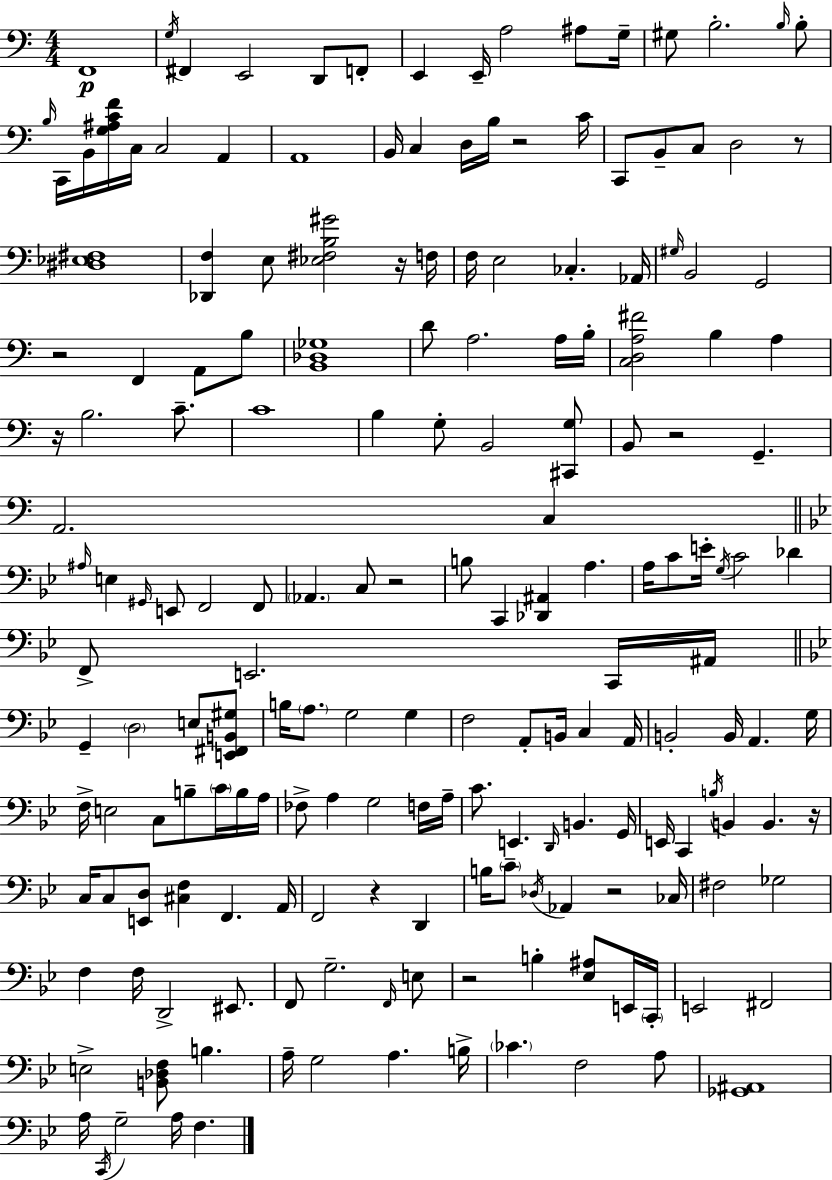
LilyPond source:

{
  \clef bass
  \numericTimeSignature
  \time 4/4
  \key c \major
  f,1\p | \acciaccatura { g16 } fis,4 e,2 d,8 f,8-. | e,4 e,16-- a2 ais8 g16-- | gis8 b2.-. \grace { b16 } b8-. | \break \grace { b16 } c,16 b,16 <g ais c' f'>16 c16 c2 a,4 | a,1 | b,16 c4 d16 b16 r2 c'16 | c,8 b,8-- c8 d2 r8 | \break <dis ees fis>1 | <des, f>4 e8 <ees fis b gis'>2 r16 f16 | f16 e2 ces4.-. aes,16 | \grace { gis16 } b,2 g,2 | \break r2 f,4 a,8 b8 | <b, des ges>1 | d'8 a2. a16 b16-. | <c d a fis'>2 b4 a4 | \break r16 b2. c'8.-- | c'1 | b4 g8-. b,2 <cis, g>8 | b,8 r2 g,4.-- | \break a,2. c4 | \bar "||" \break \key g \minor \grace { ais16 } e4 \grace { gis,16 } e,8 f,2 f,8 | \parenthesize aes,4. c8 r2 | b8 c,4 <des, ais,>4 a4. | a16 c'8 e'16-. \acciaccatura { g16 } c'2 des'4 | \break f,8-> e,2. c,16 ais,16 | \bar "||" \break \key bes \major g,4-- \parenthesize d2 e8 <e, fis, b, gis>8 | b16 \parenthesize a8. g2 g4 | f2 a,8-. b,16 c4 a,16 | b,2-. b,16 a,4. g16 | \break f16-> e2 c8 b8-- \parenthesize c'16 b16 a16 | fes8-> a4 g2 f16 a16-- | c'8. e,4. \grace { d,16 } b,4. g,16 | e,16 c,4 \acciaccatura { b16 } b,4 b,4. r16 | \break c16 c8 <e, d>8 <cis f>4 f,4. a,16 | f,2 r4 d,4 | b16 \parenthesize c'8-- \acciaccatura { des16 } aes,4 r2 ces16 | fis2 ges2 | \break f4 f16 d,2-> eis,8. | f,8 g2.-- \grace { f,16 } e8 | r2 b4-. <ees ais>8 e,16 \parenthesize c,16-. | e,2 fis,2 | \break e2-> <b, des f>8 b4. | a16-- g2 a4. b16-> | \parenthesize ces'4. f2 a8 | <ges, ais,>1 | \break a16 \acciaccatura { c,16 } g2-- a16 f4. | \bar "|."
}